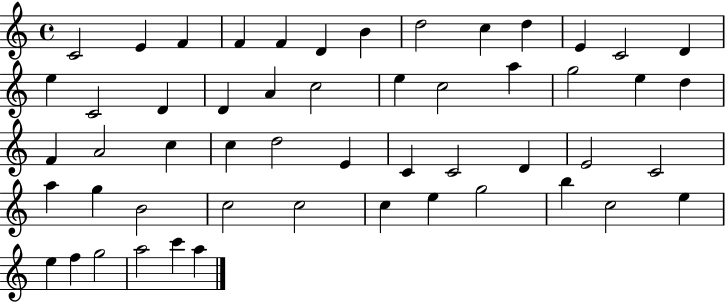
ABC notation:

X:1
T:
M:C
L:1/8
K:C
C4 E2 F2 | F2 F2 D2 B2 | d4 c2 d2 | E2 C4 D2 |
e2 C4 D2 | D2 A2 c4 | e2 c4 a2 | g4 e2 d2 |
F2 A4 c2 | c2 d4 E2 | C2 C4 D2 | E4 C4 |
a2 g2 B4 | c4 c4 | c2 e2 g4 | b2 c4 e2 |
e2 f2 g4 | a4 c'2 a2 |]